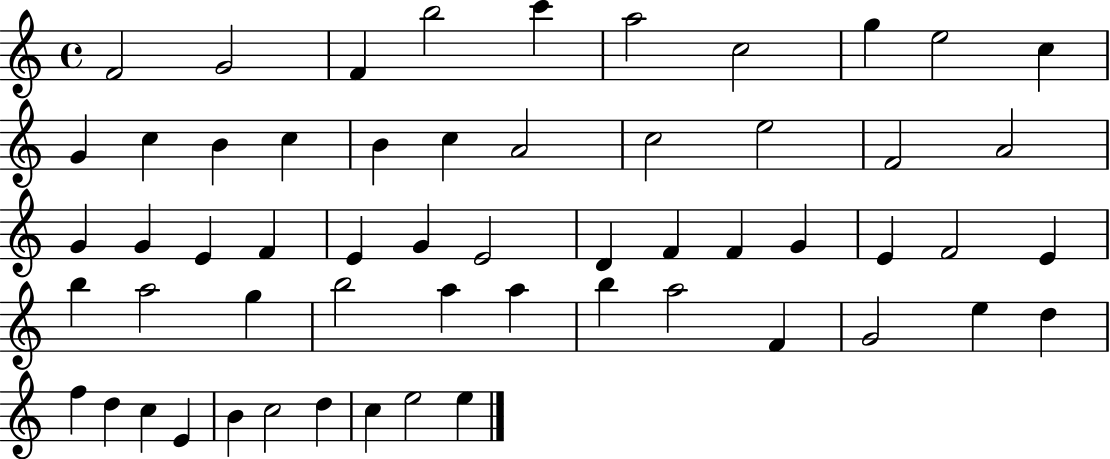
F4/h G4/h F4/q B5/h C6/q A5/h C5/h G5/q E5/h C5/q G4/q C5/q B4/q C5/q B4/q C5/q A4/h C5/h E5/h F4/h A4/h G4/q G4/q E4/q F4/q E4/q G4/q E4/h D4/q F4/q F4/q G4/q E4/q F4/h E4/q B5/q A5/h G5/q B5/h A5/q A5/q B5/q A5/h F4/q G4/h E5/q D5/q F5/q D5/q C5/q E4/q B4/q C5/h D5/q C5/q E5/h E5/q